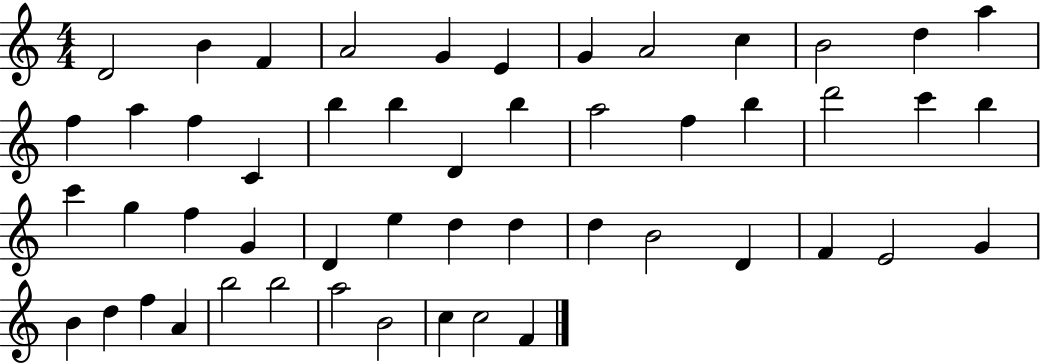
D4/h B4/q F4/q A4/h G4/q E4/q G4/q A4/h C5/q B4/h D5/q A5/q F5/q A5/q F5/q C4/q B5/q B5/q D4/q B5/q A5/h F5/q B5/q D6/h C6/q B5/q C6/q G5/q F5/q G4/q D4/q E5/q D5/q D5/q D5/q B4/h D4/q F4/q E4/h G4/q B4/q D5/q F5/q A4/q B5/h B5/h A5/h B4/h C5/q C5/h F4/q